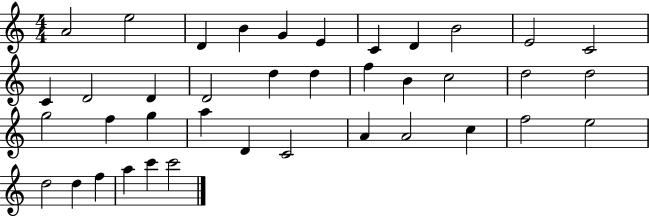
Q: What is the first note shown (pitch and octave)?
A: A4